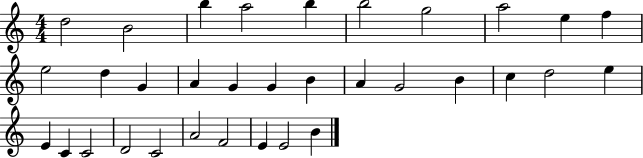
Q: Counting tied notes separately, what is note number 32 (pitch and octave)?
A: E4